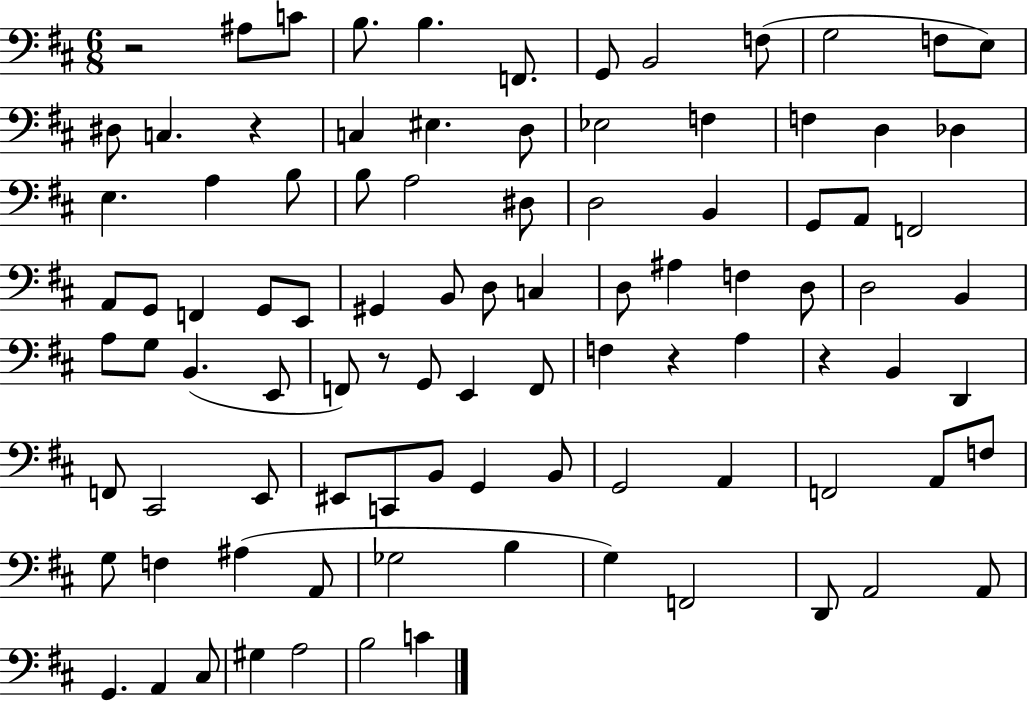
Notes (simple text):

R/h A#3/e C4/e B3/e. B3/q. F2/e. G2/e B2/h F3/e G3/h F3/e E3/e D#3/e C3/q. R/q C3/q E#3/q. D3/e Eb3/h F3/q F3/q D3/q Db3/q E3/q. A3/q B3/e B3/e A3/h D#3/e D3/h B2/q G2/e A2/e F2/h A2/e G2/e F2/q G2/e E2/e G#2/q B2/e D3/e C3/q D3/e A#3/q F3/q D3/e D3/h B2/q A3/e G3/e B2/q. E2/e F2/e R/e G2/e E2/q F2/e F3/q R/q A3/q R/q B2/q D2/q F2/e C#2/h E2/e E#2/e C2/e B2/e G2/q B2/e G2/h A2/q F2/h A2/e F3/e G3/e F3/q A#3/q A2/e Gb3/h B3/q G3/q F2/h D2/e A2/h A2/e G2/q. A2/q C#3/e G#3/q A3/h B3/h C4/q